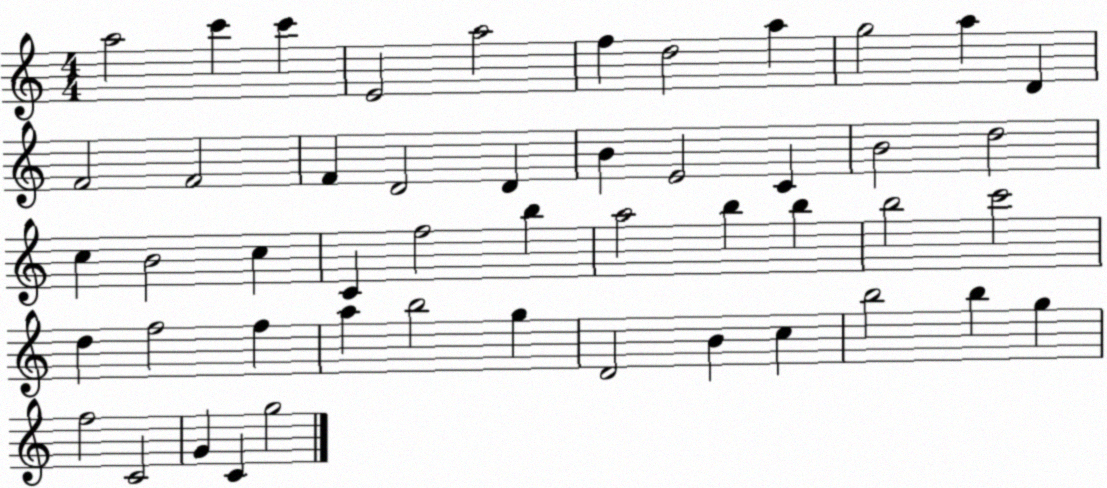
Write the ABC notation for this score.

X:1
T:
M:4/4
L:1/8
K:C
a4 c'2 c'2 | E4 a4 | f2 d4 a2 | g4 a2 D2 |
F4 F4 | F2 D4 D2 | B2 E4 C2 | B4 d4 |
c2 B4 c2 | C2 f4 b2 | a4 b2 b2 | b4 c'4 |
d2 f4 f2 | a2 b4 g2 | D4 B2 c2 | b4 b2 g2 |
f4 C4 | G2 C2 g4 |]